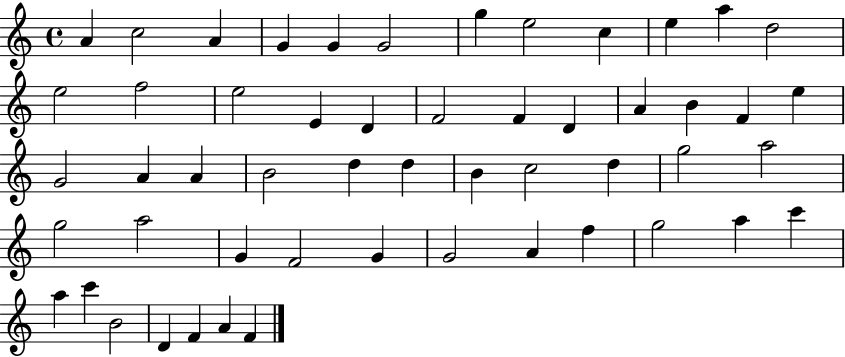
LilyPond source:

{
  \clef treble
  \time 4/4
  \defaultTimeSignature
  \key c \major
  a'4 c''2 a'4 | g'4 g'4 g'2 | g''4 e''2 c''4 | e''4 a''4 d''2 | \break e''2 f''2 | e''2 e'4 d'4 | f'2 f'4 d'4 | a'4 b'4 f'4 e''4 | \break g'2 a'4 a'4 | b'2 d''4 d''4 | b'4 c''2 d''4 | g''2 a''2 | \break g''2 a''2 | g'4 f'2 g'4 | g'2 a'4 f''4 | g''2 a''4 c'''4 | \break a''4 c'''4 b'2 | d'4 f'4 a'4 f'4 | \bar "|."
}